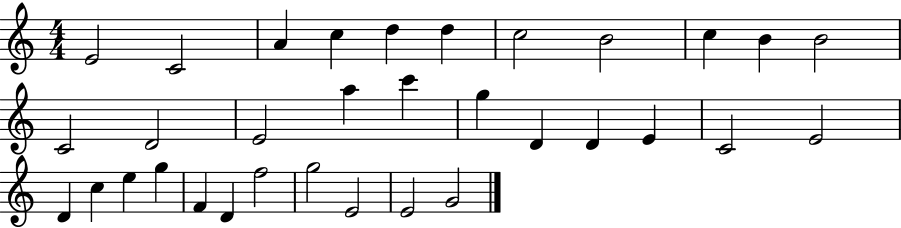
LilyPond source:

{
  \clef treble
  \numericTimeSignature
  \time 4/4
  \key c \major
  e'2 c'2 | a'4 c''4 d''4 d''4 | c''2 b'2 | c''4 b'4 b'2 | \break c'2 d'2 | e'2 a''4 c'''4 | g''4 d'4 d'4 e'4 | c'2 e'2 | \break d'4 c''4 e''4 g''4 | f'4 d'4 f''2 | g''2 e'2 | e'2 g'2 | \break \bar "|."
}